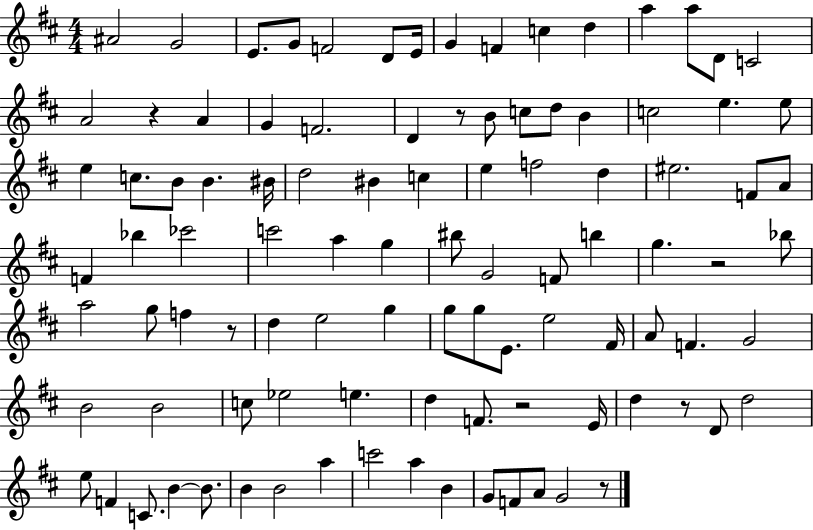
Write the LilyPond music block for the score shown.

{
  \clef treble
  \numericTimeSignature
  \time 4/4
  \key d \major
  ais'2 g'2 | e'8. g'8 f'2 d'8 e'16 | g'4 f'4 c''4 d''4 | a''4 a''8 d'8 c'2 | \break a'2 r4 a'4 | g'4 f'2. | d'4 r8 b'8 c''8 d''8 b'4 | c''2 e''4. e''8 | \break e''4 c''8. b'8 b'4. bis'16 | d''2 bis'4 c''4 | e''4 f''2 d''4 | eis''2. f'8 a'8 | \break f'4 bes''4 ces'''2 | c'''2 a''4 g''4 | bis''8 g'2 f'8 b''4 | g''4. r2 bes''8 | \break a''2 g''8 f''4 r8 | d''4 e''2 g''4 | g''8 g''8 e'8. e''2 fis'16 | a'8 f'4. g'2 | \break b'2 b'2 | c''8 ees''2 e''4. | d''4 f'8. r2 e'16 | d''4 r8 d'8 d''2 | \break e''8 f'4 c'8. b'4~ b'8. | b'4 b'2 a''4 | c'''2 a''4 b'4 | g'8 f'8 a'8 g'2 r8 | \break \bar "|."
}